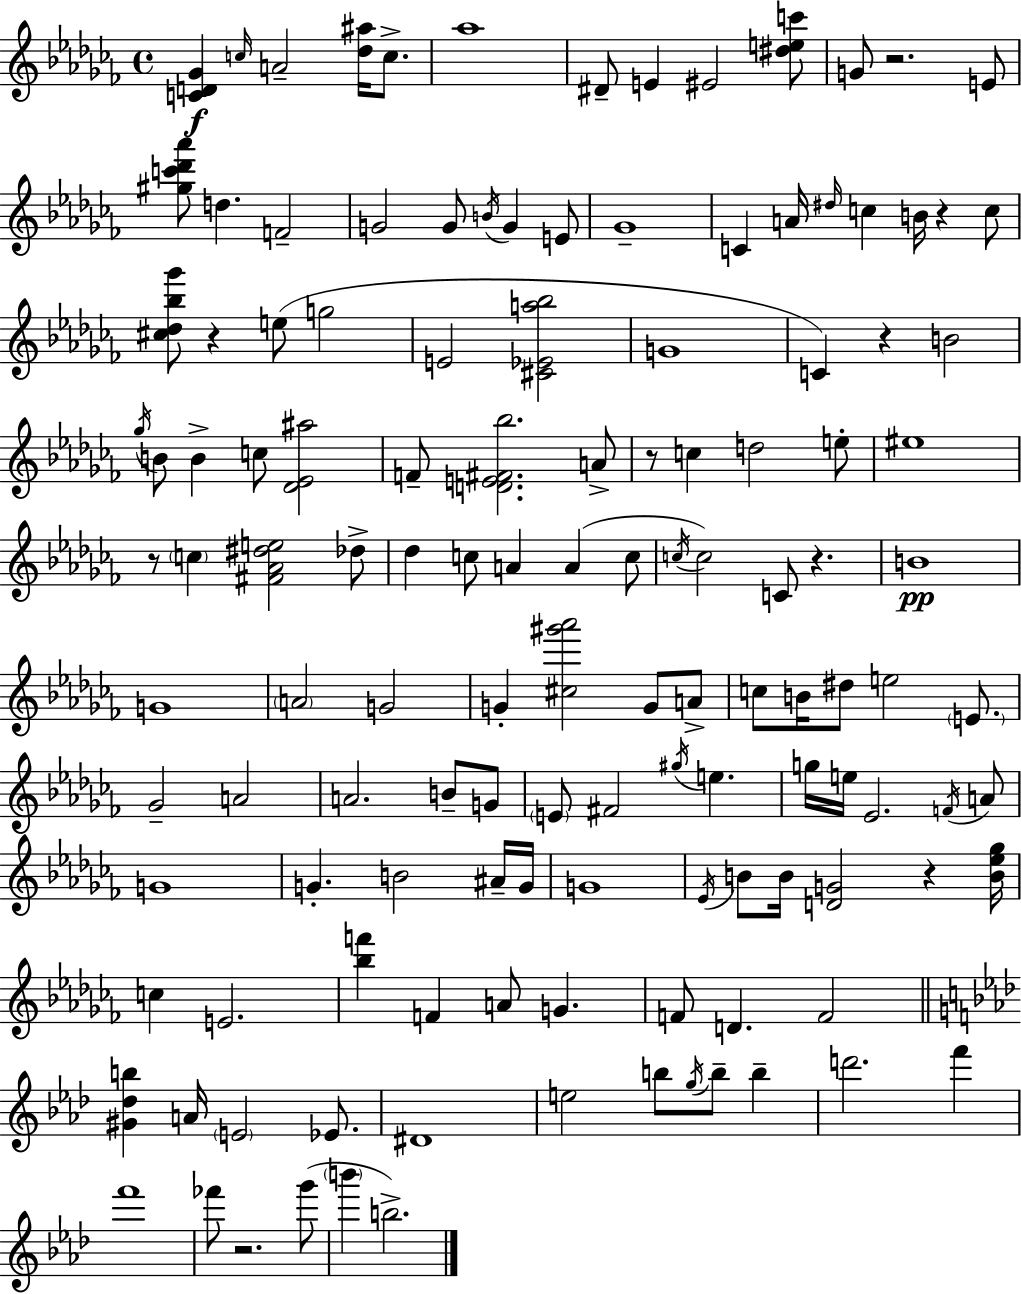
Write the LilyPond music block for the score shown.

{
  \clef treble
  \time 4/4
  \defaultTimeSignature
  \key aes \minor
  <c' d' ges'>4\f \grace { c''16 } a'2-- <des'' ais''>16 c''8.-> | aes''1 | dis'8-- e'4 eis'2 <dis'' e'' c'''>8 | g'8 r2. e'8 | \break <gis'' c''' des''' aes'''>8 d''4. f'2-- | g'2 g'8 \acciaccatura { b'16 } g'4 e'8 | ges'1-- | c'4 a'16 \grace { dis''16 } c''4 b'16 r4 c''8 | \break <cis'' des'' bes'' ges'''>8 r4 e''8( g''2 | e'2 <cis' ees' a'' bes''>2 | g'1 | c'4) r4 b'2 | \break \acciaccatura { ges''16 } b'8 b'4-> c''8 <des' ees' ais''>2 | f'8-- <d' e' fis' bes''>2. a'8-> | r8 c''4 d''2 e''8-. | eis''1 | \break r8 \parenthesize c''4 <fis' aes' dis'' e''>2 des''8-> | des''4 c''8 a'4 a'4( c''8 | \acciaccatura { c''16 } c''2) c'8 r4. | b'1\pp | \break g'1 | \parenthesize a'2 g'2 | g'4-. <cis'' gis''' aes'''>2 g'8 a'8-> | c''8 b'16 dis''8 e''2 \parenthesize e'8. | \break ges'2-- a'2 | a'2. b'8-- g'8 | \parenthesize e'8 fis'2 \acciaccatura { gis''16 } e''4. | g''16 e''16 ees'2. \acciaccatura { f'16 } a'8 | \break g'1 | g'4.-. b'2 ais'16-- g'16 | g'1 | \acciaccatura { ees'16 } b'8 b'16 <d' g'>2 r4 <b' ees'' ges''>16 | \break c''4 e'2. | <bes'' f'''>4 f'4 a'8 g'4. | f'8 d'4. f'2 | \bar "||" \break \key aes \major <gis' des'' b''>4 a'16 \parenthesize e'2 ees'8. | dis'1 | e''2 b''8 \acciaccatura { g''16 } b''8-- b''4-- | d'''2. f'''4 | \break f'''1 | fes'''8 r2. g'''8( | \parenthesize b'''4 b''2.->) | \bar "|."
}